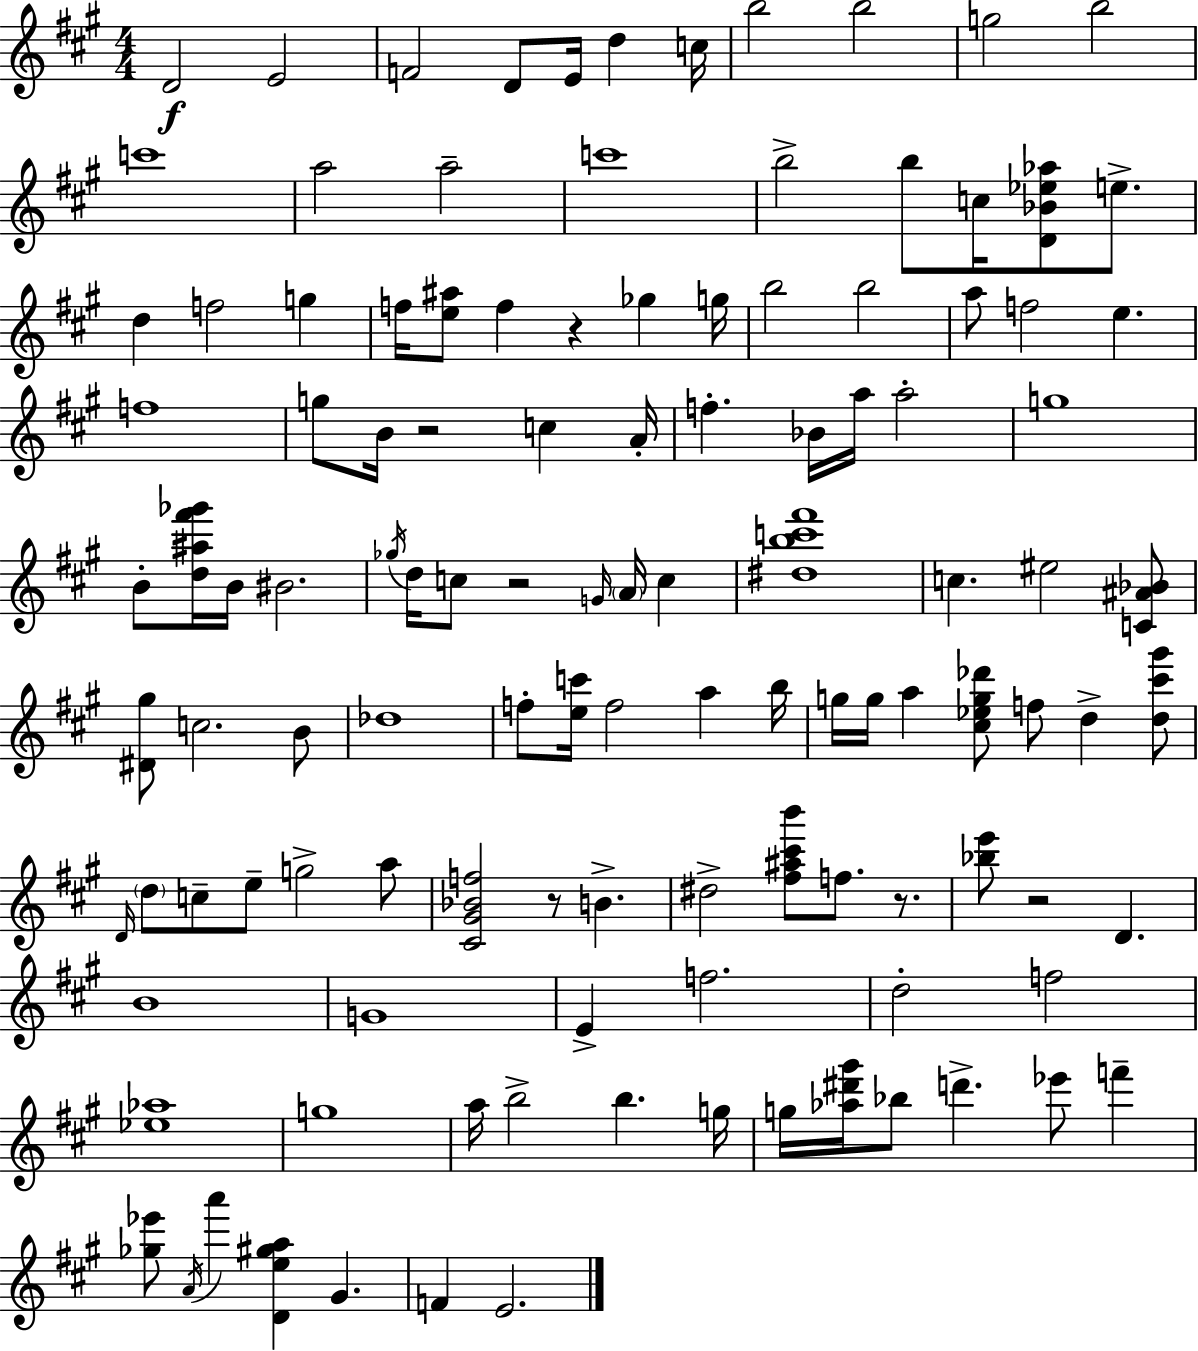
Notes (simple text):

D4/h E4/h F4/h D4/e E4/s D5/q C5/s B5/h B5/h G5/h B5/h C6/w A5/h A5/h C6/w B5/h B5/e C5/s [D4,Bb4,Eb5,Ab5]/e E5/e. D5/q F5/h G5/q F5/s [E5,A#5]/e F5/q R/q Gb5/q G5/s B5/h B5/h A5/e F5/h E5/q. F5/w G5/e B4/s R/h C5/q A4/s F5/q. Bb4/s A5/s A5/h G5/w B4/e [D5,A#5,F#6,Gb6]/s B4/s B#4/h. {Gb5/s} D5/s C5/e R/h {G4/s} A4/s C5/q [D#5,B5,C6,F#6]/w C5/q. E#5/h [C4,A#4,Bb4]/e [D#4,G#5]/e C5/h. B4/e Db5/w F5/e [E5,C6]/s F5/h A5/q B5/s G5/s G5/s A5/q [C#5,Eb5,G5,Db6]/e F5/e D5/q [D5,C#6,G#6]/e {D4/s} D5/e C5/e E5/e G5/h A5/e [C#4,G#4,Bb4,F5]/h R/e B4/q. D#5/h [F#5,A#5,C#6,B6]/e F5/e. R/e. [Bb5,E6]/e R/h D4/q. B4/w G4/w E4/q F5/h. D5/h F5/h [Eb5,Ab5]/w G5/w A5/s B5/h B5/q. G5/s G5/s [Ab5,D#6,G#6]/s Bb5/e D6/q. Eb6/e F6/q [Gb5,Eb6]/e {A4/s} A6/q [D4,E5,G#5,A5]/q G#4/q. F4/q E4/h.